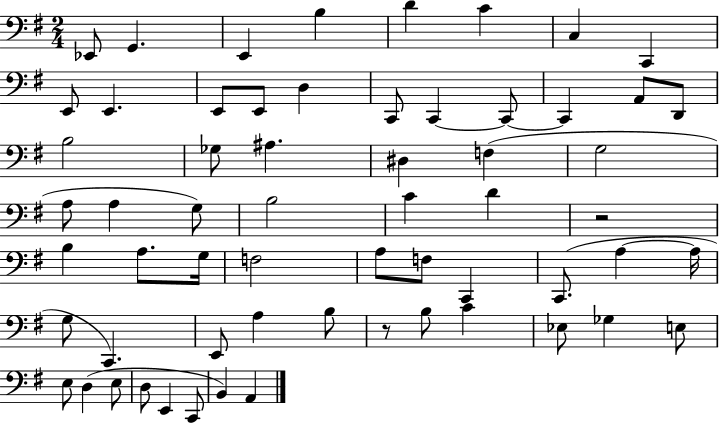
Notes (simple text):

Eb2/e G2/q. E2/q B3/q D4/q C4/q C3/q C2/q E2/e E2/q. E2/e E2/e D3/q C2/e C2/q C2/e C2/q A2/e D2/e B3/h Gb3/e A#3/q. D#3/q F3/q G3/h A3/e A3/q G3/e B3/h C4/q D4/q R/h B3/q A3/e. G3/s F3/h A3/e F3/e C2/q C2/e. A3/q A3/s G3/e C2/q. E2/e A3/q B3/e R/e B3/e C4/q Eb3/e Gb3/q E3/e E3/e D3/q E3/e D3/e E2/q C2/e B2/q A2/q